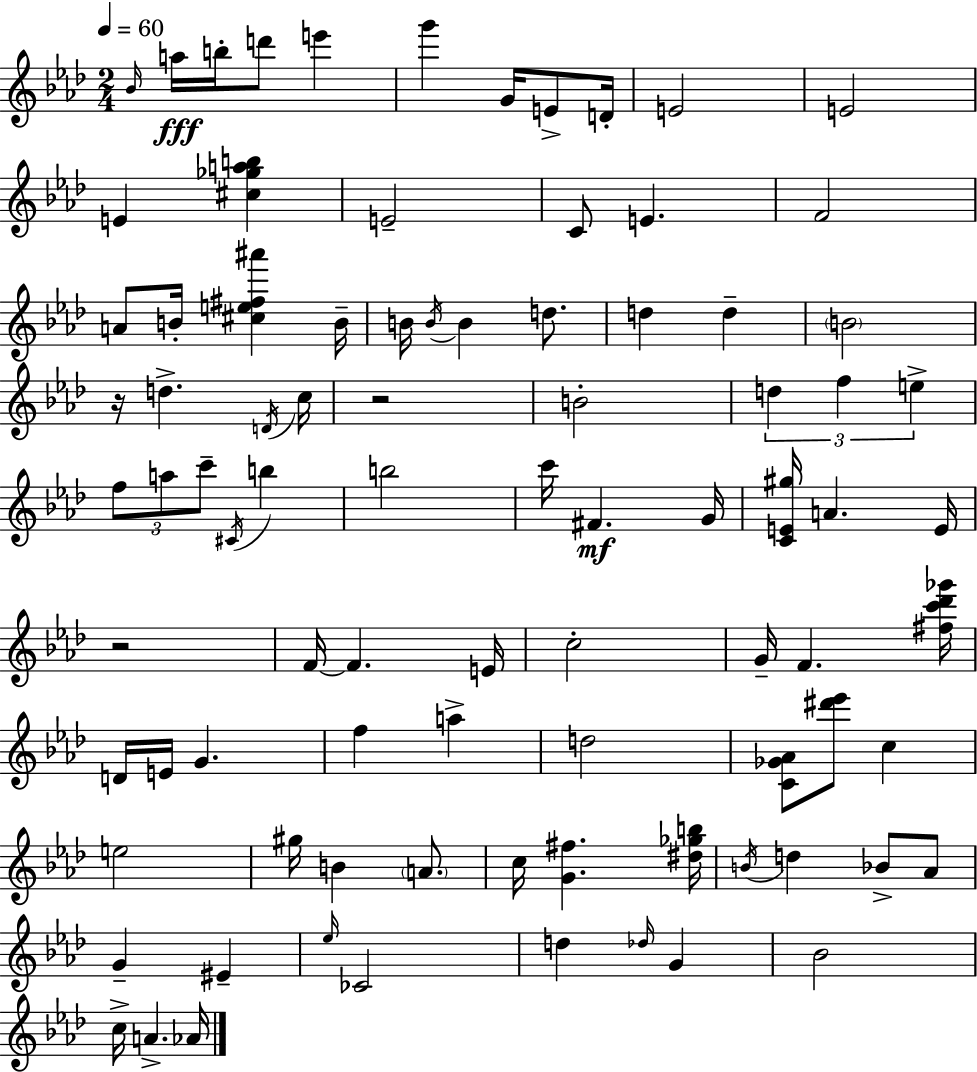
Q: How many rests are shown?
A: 3